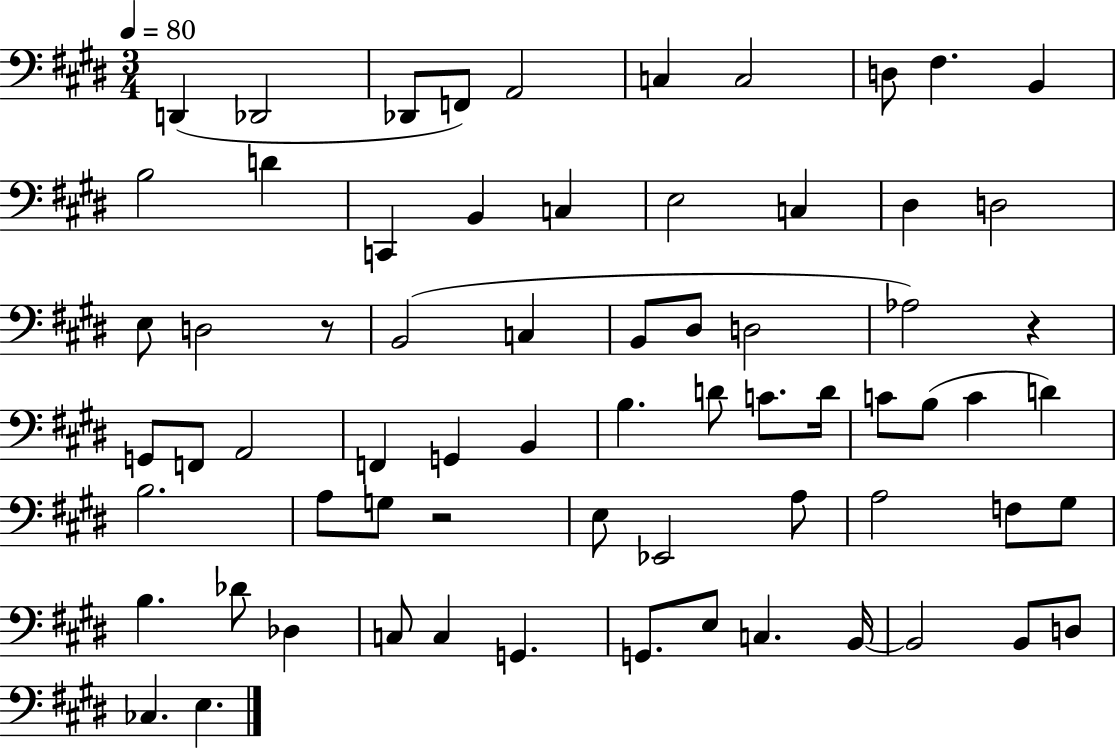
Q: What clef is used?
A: bass